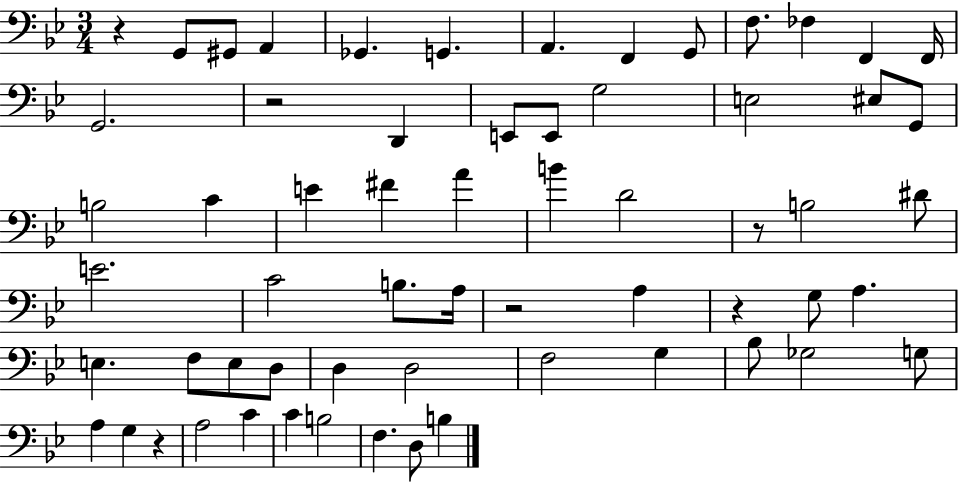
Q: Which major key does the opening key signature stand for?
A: Bb major